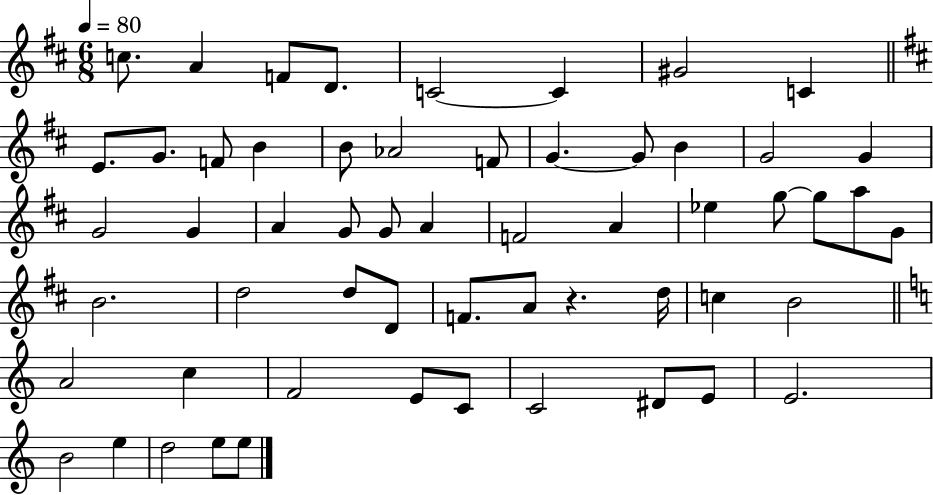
{
  \clef treble
  \numericTimeSignature
  \time 6/8
  \key d \major
  \tempo 4 = 80
  c''8. a'4 f'8 d'8. | c'2~ c'4 | gis'2 c'4 | \bar "||" \break \key d \major e'8. g'8. f'8 b'4 | b'8 aes'2 f'8 | g'4.~ g'8 b'4 | g'2 g'4 | \break g'2 g'4 | a'4 g'8 g'8 a'4 | f'2 a'4 | ees''4 g''8~ g''8 a''8 g'8 | \break b'2. | d''2 d''8 d'8 | f'8. a'8 r4. d''16 | c''4 b'2 | \break \bar "||" \break \key a \minor a'2 c''4 | f'2 e'8 c'8 | c'2 dis'8 e'8 | e'2. | \break b'2 e''4 | d''2 e''8 e''8 | \bar "|."
}